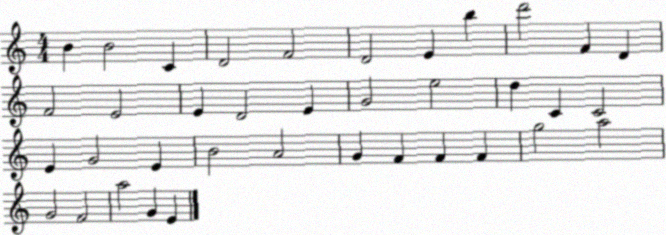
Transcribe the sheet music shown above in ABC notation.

X:1
T:
M:4/4
L:1/8
K:C
B2 B4 C2 | D4 F4 | D4 E2 b2 | d'4 F2 D2 |
F4 E4 | E2 D4 E2 | G4 e4 | d2 C2 C4 |
E2 G4 E2 | B4 A4 | G2 F2 F2 F2 | g4 a4 |
G4 F4 | a4 G2 E2 |]